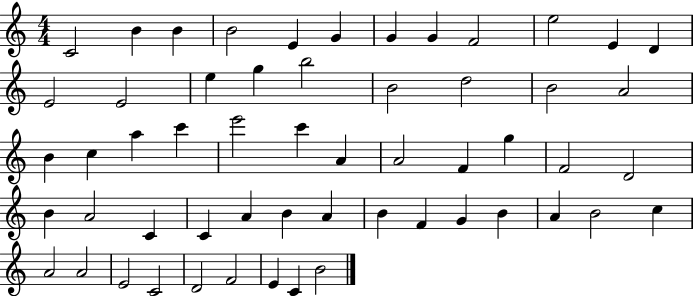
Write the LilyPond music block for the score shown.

{
  \clef treble
  \numericTimeSignature
  \time 4/4
  \key c \major
  c'2 b'4 b'4 | b'2 e'4 g'4 | g'4 g'4 f'2 | e''2 e'4 d'4 | \break e'2 e'2 | e''4 g''4 b''2 | b'2 d''2 | b'2 a'2 | \break b'4 c''4 a''4 c'''4 | e'''2 c'''4 a'4 | a'2 f'4 g''4 | f'2 d'2 | \break b'4 a'2 c'4 | c'4 a'4 b'4 a'4 | b'4 f'4 g'4 b'4 | a'4 b'2 c''4 | \break a'2 a'2 | e'2 c'2 | d'2 f'2 | e'4 c'4 b'2 | \break \bar "|."
}